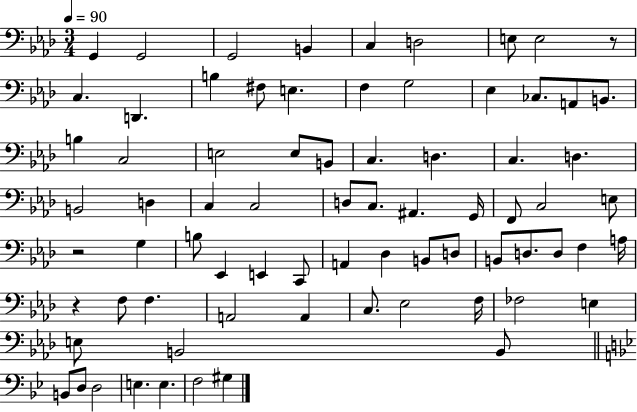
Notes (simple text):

G2/q G2/h G2/h B2/q C3/q D3/h E3/e E3/h R/e C3/q. D2/q. B3/q F#3/e E3/q. F3/q G3/h Eb3/q Cb3/e. A2/e B2/e. B3/q C3/h E3/h E3/e B2/e C3/q. D3/q. C3/q. D3/q. B2/h D3/q C3/q C3/h D3/e C3/e. A#2/q. G2/s F2/e C3/h E3/e R/h G3/q B3/e Eb2/q E2/q C2/e A2/q Db3/q B2/e D3/e B2/e D3/e. D3/e F3/q A3/s R/q F3/e F3/q. A2/h A2/q C3/e. Eb3/h F3/s Fb3/h E3/q E3/e B2/h B2/e B2/e D3/e D3/h E3/q. E3/q. F3/h G#3/q